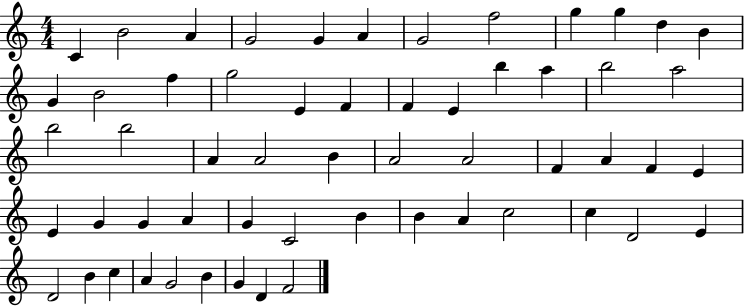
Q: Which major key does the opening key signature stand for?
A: C major